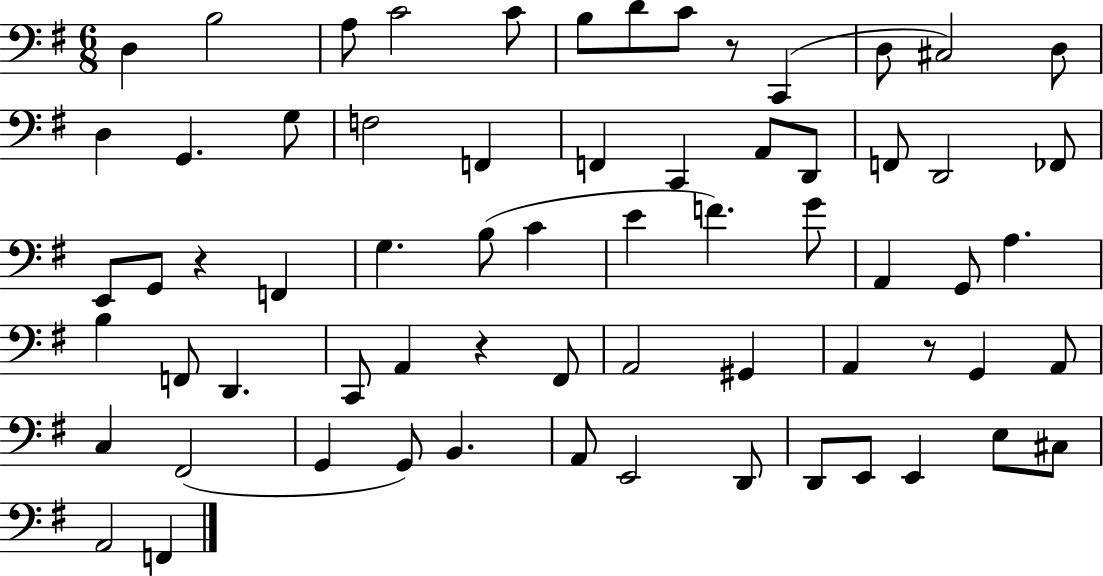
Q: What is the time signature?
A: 6/8